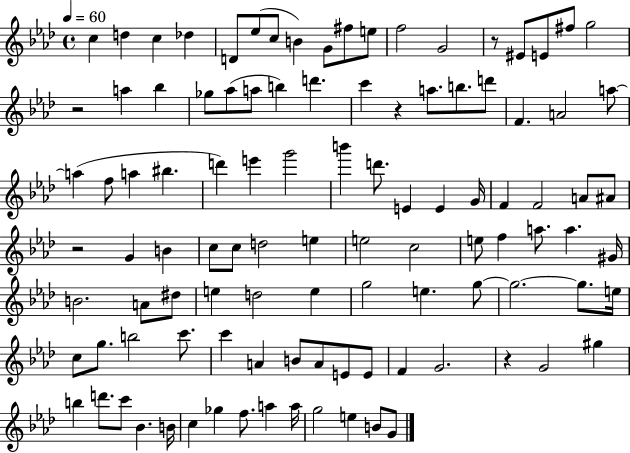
X:1
T:
M:C
L:1/8
Q:1/4=60
K:Ab
c2 =d2 c2 _d2 | =D (e c =B2) G ^f =e | f4 G4 | z ^E =E ^f g4 |
z4 =a2 b2 | _g (a =a =b2) =d'3 | c'2 z2 =a3/2 =b3/2 =d' | F3 =A4 =a- |
(=a2 f =a2 ^b3 | =d'2) =e'2 g'4 | =b'2 =d'3/2 =E2 =E2 G/2 | F2 F4 =A ^A |
z4 G2 =B2 | c c =d4 =e2 | =e4 c4 | =e f2 =a3/2 =a3 ^G/2 |
=B6 =A ^d | =e2 =d4 =e2 | g4 =e3 g- | g6- g3/2 =e/2 |
c g3/2 =b4 c'3/2 | c'2 =A2 =B =A =E =E | F2 G6 | z2 G4 ^g2 |
=b2 =d'3/2 c' _B3 =B/2 | c2 _g2 f3/2 =a2 =a/2 | g4 =e2 =B G |]